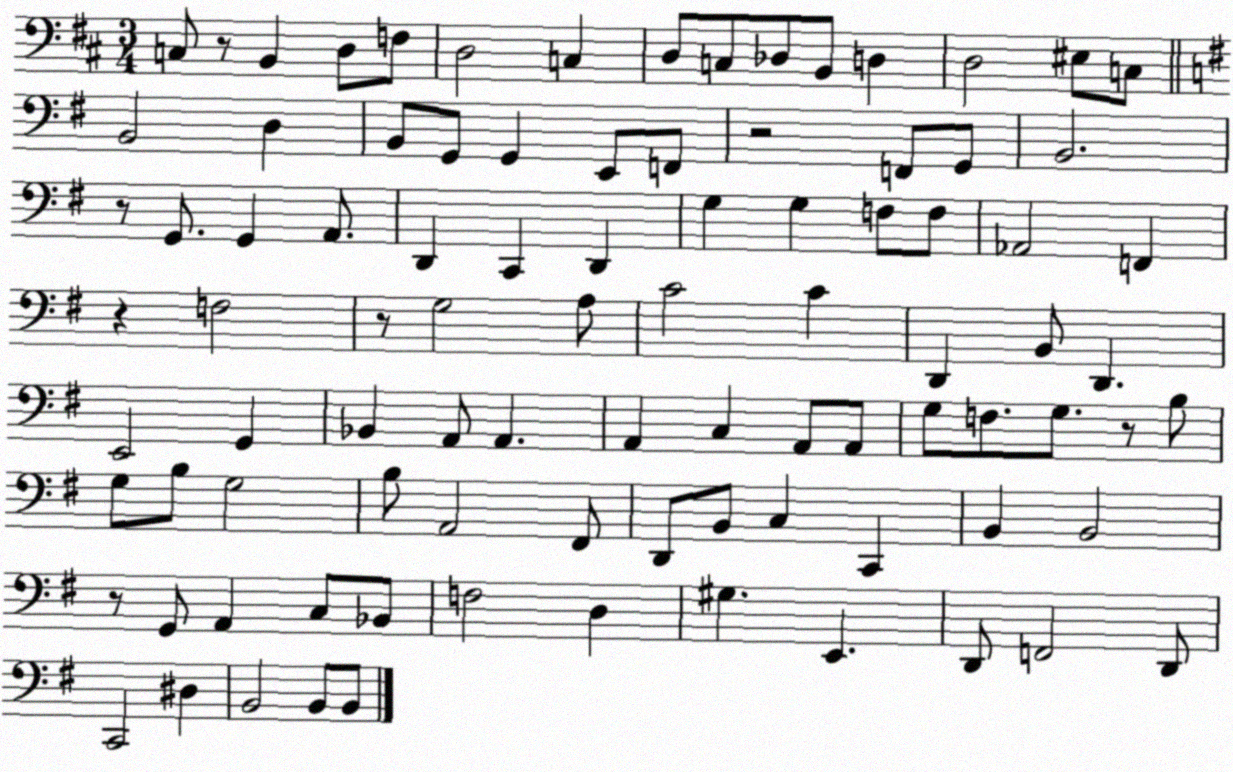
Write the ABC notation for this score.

X:1
T:
M:3/4
L:1/8
K:D clef=bass
=C, z B,,2 D, =F, | D,4 =C,2 | D, =C, _D, B,, =D,2 | D,4 ^E, =C, ||
K:Em clef=bass
B,,4 D,2 | B,, G,, G,,2 E,, =F,, | z4 =F,, G,, | B,,6 |
z G,,3/2 G,,2 A,,3/2 | D,,2 C,,2 D,,2 | G,2 G,2 =F, =F, | _A,,4 =F,,2 |
z2 =F,4 | z G,4 A, | C4 C2 | D,,2 B,, D,,3 |
E,,4 G,,2 | _B,,2 A,, A,,3 | A,,2 C,2 A,, A,, | G, =F,3/2 G,3/2 z B, |
G, B, G,4 | B, A,,4 F,, | D,, B,, C,2 C,,2 | B,,2 B,,4 |
z G,, A,,2 C, _B,, | =F,4 D,2 | ^G,3 E,,3 | D,, =F,,4 D,, |
C,,4 ^D,2 | B,,4 B,, B,, |]